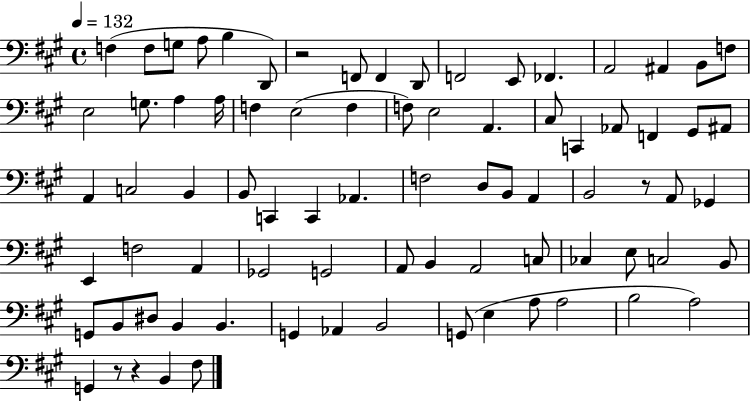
{
  \clef bass
  \time 4/4
  \defaultTimeSignature
  \key a \major
  \tempo 4 = 132
  f4( f8 g8 a8 b4 d,8) | r2 f,8 f,4 d,8 | f,2 e,8 fes,4. | a,2 ais,4 b,8 f8 | \break e2 g8. a4 a16 | f4 e2( f4 | f8) e2 a,4. | cis8 c,4 aes,8 f,4 gis,8 ais,8 | \break a,4 c2 b,4 | b,8 c,4 c,4 aes,4. | f2 d8 b,8 a,4 | b,2 r8 a,8 ges,4 | \break e,4 f2 a,4 | ges,2 g,2 | a,8 b,4 a,2 c8 | ces4 e8 c2 b,8 | \break g,8 b,8 dis8 b,4 b,4. | g,4 aes,4 b,2 | g,8( e4 a8 a2 | b2 a2) | \break g,4 r8 r4 b,4 fis8 | \bar "|."
}